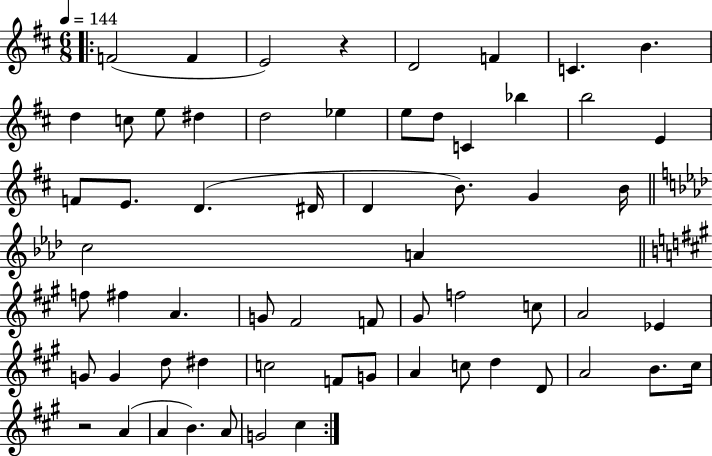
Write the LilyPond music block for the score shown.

{
  \clef treble
  \numericTimeSignature
  \time 6/8
  \key d \major
  \tempo 4 = 144
  \repeat volta 2 { \bar ".|:" f'2( f'4 | e'2) r4 | d'2 f'4 | c'4. b'4. | \break d''4 c''8 e''8 dis''4 | d''2 ees''4 | e''8 d''8 c'4 bes''4 | b''2 e'4 | \break f'8 e'8. d'4.( dis'16 | d'4 b'8.) g'4 b'16 | \bar "||" \break \key f \minor c''2 a'4 | \bar "||" \break \key a \major f''8 fis''4 a'4. | g'8 fis'2 f'8 | gis'8 f''2 c''8 | a'2 ees'4 | \break g'8 g'4 d''8 dis''4 | c''2 f'8 g'8 | a'4 c''8 d''4 d'8 | a'2 b'8. cis''16 | \break r2 a'4( | a'4 b'4.) a'8 | g'2 cis''4 | }
}